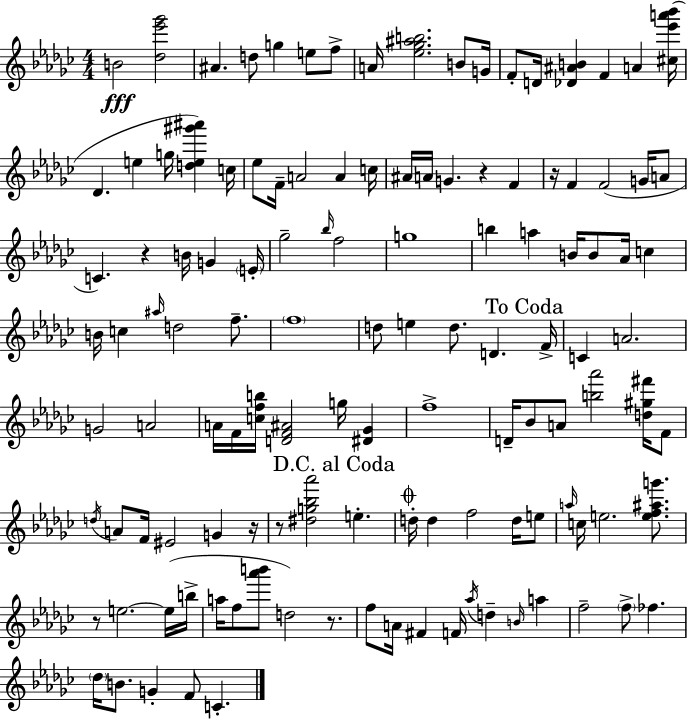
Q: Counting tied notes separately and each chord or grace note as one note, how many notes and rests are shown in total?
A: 123